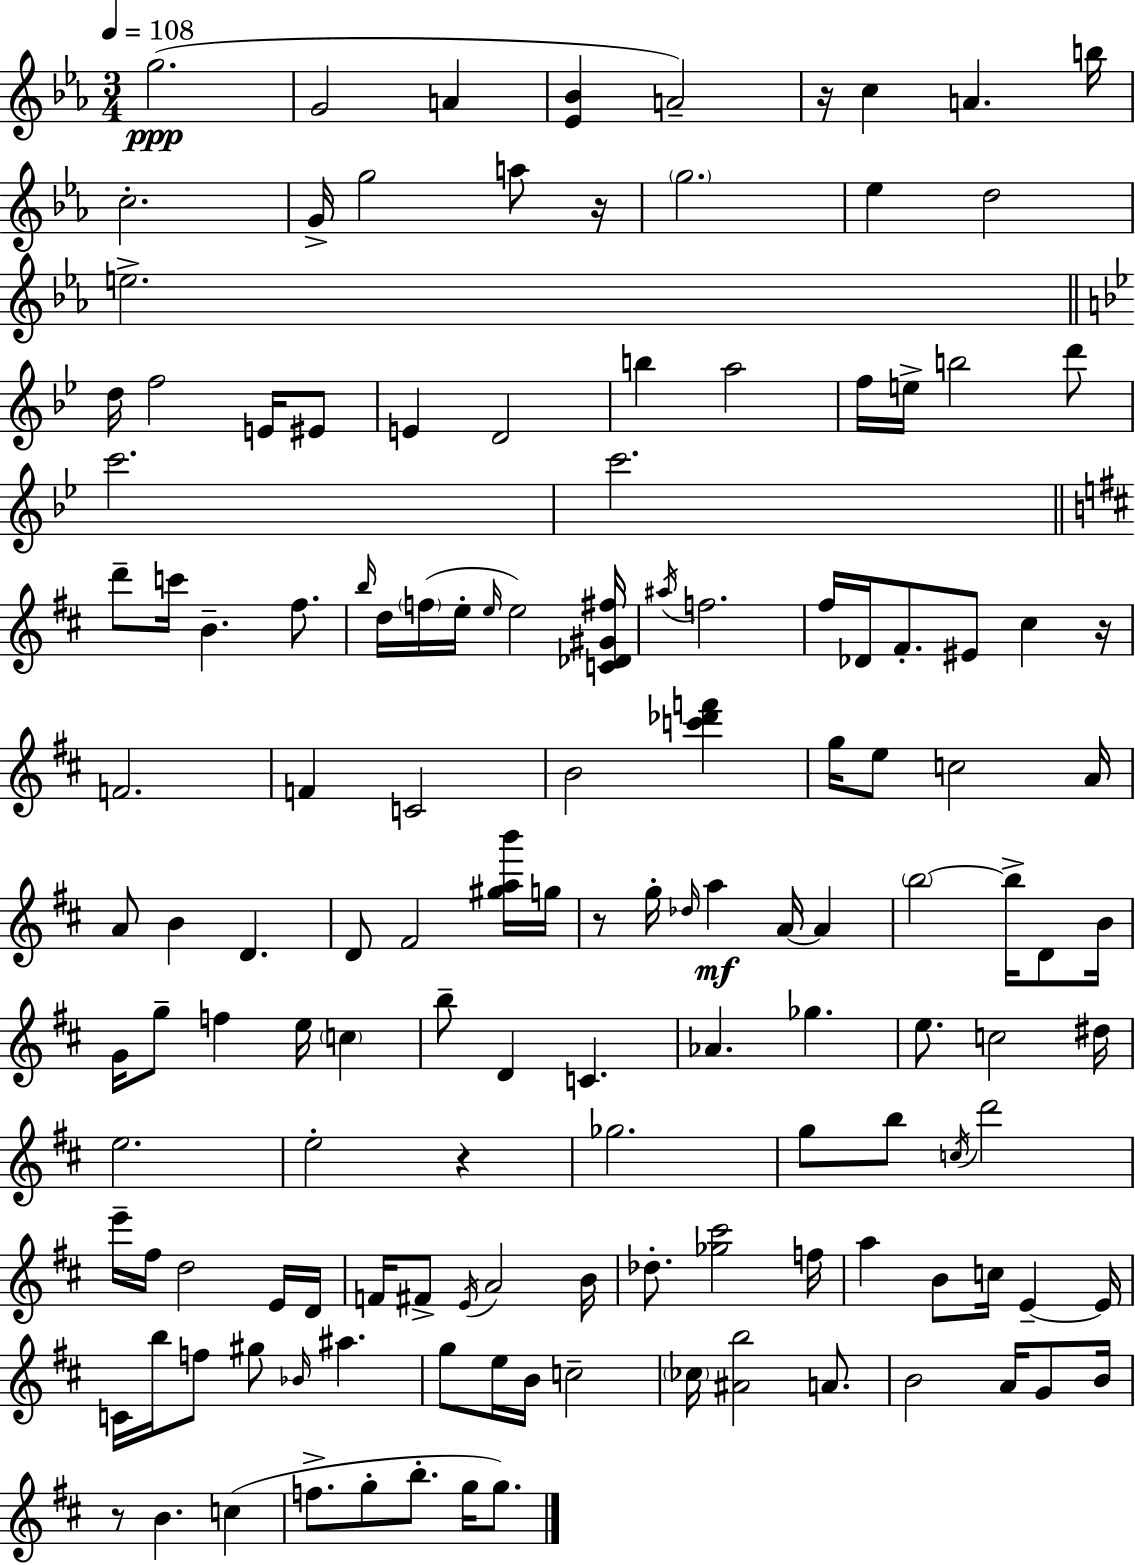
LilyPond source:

{
  \clef treble
  \numericTimeSignature
  \time 3/4
  \key ees \major
  \tempo 4 = 108
  g''2.(\ppp | g'2 a'4 | <ees' bes'>4 a'2--) | r16 c''4 a'4. b''16 | \break c''2.-. | g'16-> g''2 a''8 r16 | \parenthesize g''2. | ees''4 d''2 | \break e''2.-> | \bar "||" \break \key g \minor d''16 f''2 e'16 eis'8 | e'4 d'2 | b''4 a''2 | f''16 e''16-> b''2 d'''8 | \break c'''2. | c'''2. | \bar "||" \break \key b \minor d'''8-- c'''16 b'4.-- fis''8. | \grace { b''16 } d''16 \parenthesize f''16( e''16-. \grace { e''16 }) e''2 <c' des' gis' fis''>16 | \acciaccatura { ais''16 } f''2. | fis''16 des'16 fis'8.-. eis'8 cis''4 r16 | \break f'2. | f'4 c'2 | b'2 <c''' des''' f'''>4 | g''16 e''8 c''2 a'16 | \break a'8 b'4 d'4. | d'8 fis'2 <gis'' a'' b'''>16 g''16 | r8 g''16-. \grace { des''16 } a''4\mf a'16~ a'4 | \parenthesize b''2~ b''16-> d'8 b'16 | \break g'16 g''8-- f''4 e''16 \parenthesize c''4 | b''8-- d'4 c'4. | aes'4. ges''4. | e''8. c''2 dis''16 | \break e''2. | e''2-. r4 | ges''2. | g''8 b''8 \acciaccatura { c''16 } d'''2 | \break e'''16-- fis''16 d''2 e'16 d'16 | f'16 fis'8-> \acciaccatura { e'16 } a'2 b'16 | des''8.-. <ges'' cis'''>2 f''16 | a''4 b'8 c''16 e'4--~ e'16 | \break c'16 b''16 f''8 gis''8 \grace { bes'16 } ais''4. | g''8 e''16 b'16 c''2-- | \parenthesize ces''16 <ais' b''>2 a'8. | b'2 a'16 g'8 b'16 | \break r8 b'4. c''4( | f''8.-> g''8-. b''8.-. g''16 g''8.) | \bar "|."
}